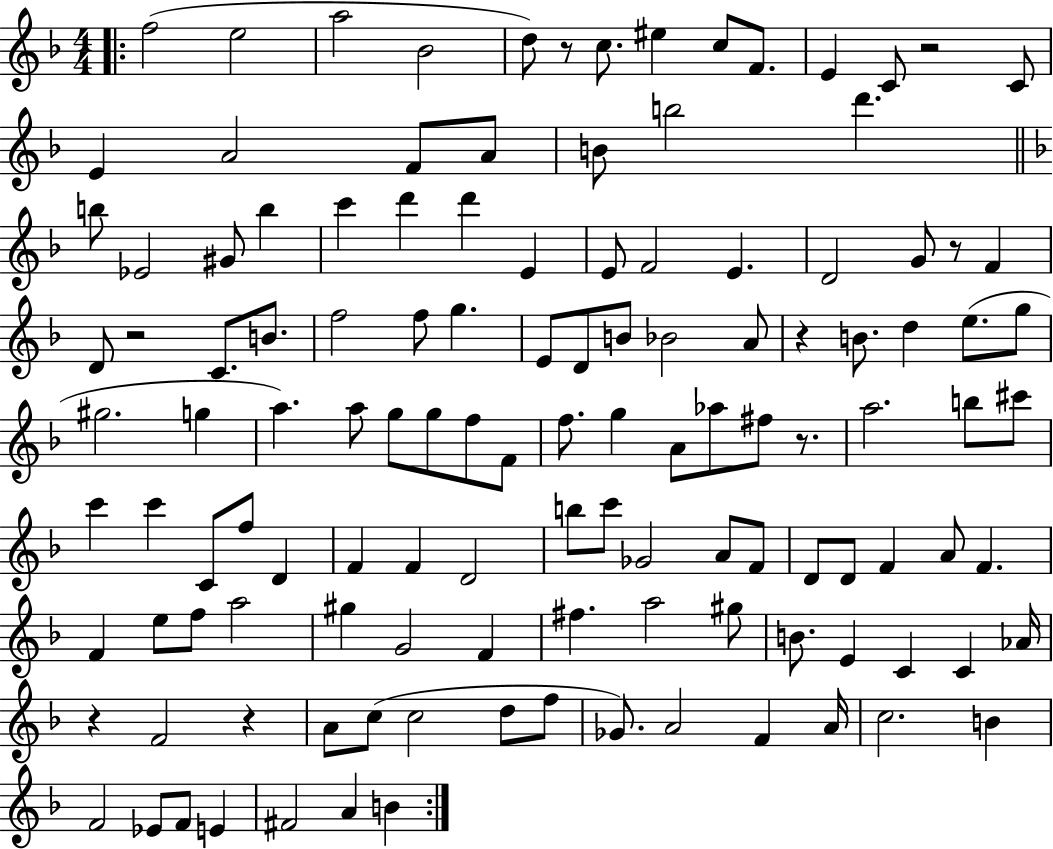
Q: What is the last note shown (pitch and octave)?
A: B4